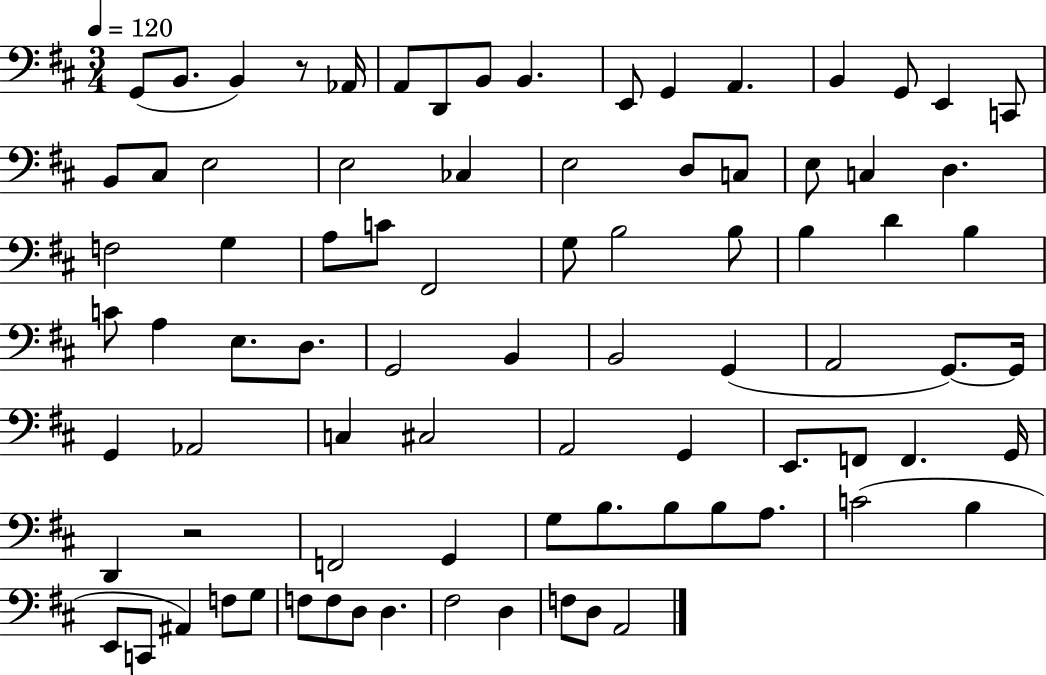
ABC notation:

X:1
T:
M:3/4
L:1/8
Q:1/4=120
K:D clef=bass
(G,, B,,3/2 B,,2) z _A,,/2 | A,, D,, B,, B,,3 | E,, G,,2 A,,3 | B,,2 G,, E,,2 =C,, |
B,, C, E,4 | E,4 _C,2 | E,4 D, =C, | E, =C,2 D,3 |
=F,4 G,2 | A, =C F,,4 | G, B,4 B, | B,2 D2 B,2 |
=C A,2 E,3/2 D,3/2 | G,,4 B,,2 | B,,4 (G,,2 | A,,4 G,,3/2-) G,,/2 |
G,,2 _A,,4 | =C,2 ^C,4 | A,,4 G,,2 | E,,3/2 =F,, =F,,3 G,,/2 |
D,,2 z4 | =F,,4 G,,2 | G, B,3/2 B, B, A,3/2 | (=C4 B,2 |
E,, =C,, ^A,,2) =F, G, | =F, =F, D, D,3 | F,4 D,2 | =F, D, A,,4 |]